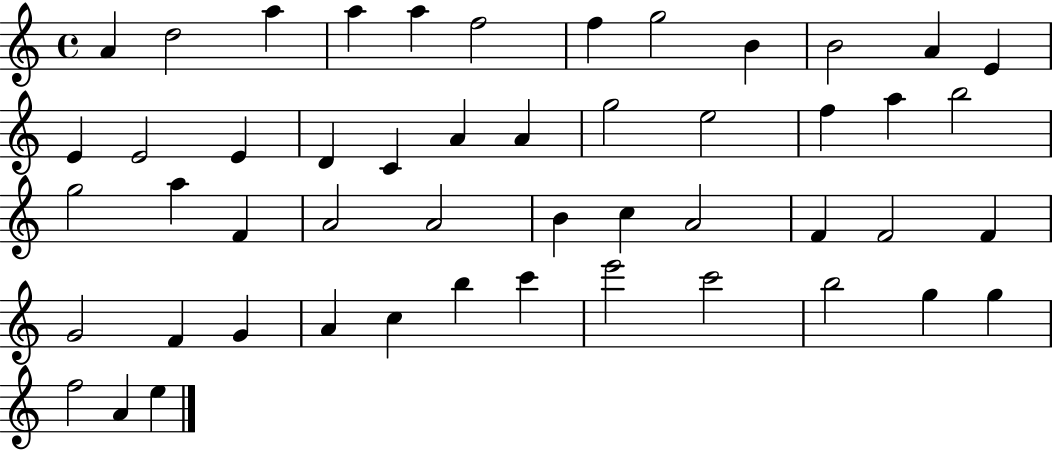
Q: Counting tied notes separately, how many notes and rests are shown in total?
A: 50